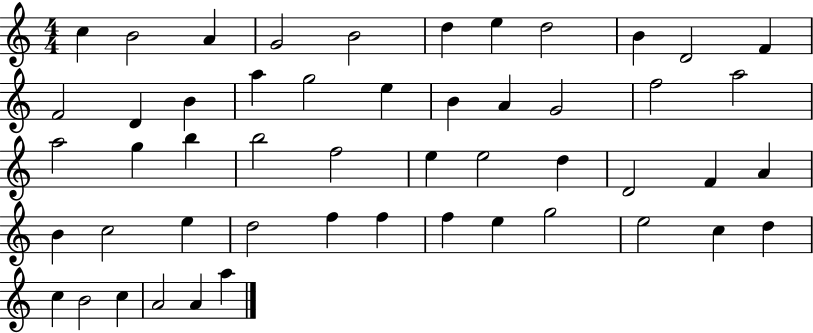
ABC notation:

X:1
T:
M:4/4
L:1/8
K:C
c2 B4 A2 | G4 B4 | d2 e2 d4 | B2 D4 F2 |
F4 D2 B2 | a2 g4 e2 | B2 A2 G4 | f4 a4 |
a4 g2 b2 | b4 f4 | e2 e4 d2 | D4 F2 A2 |
B2 c4 e2 | d4 f2 f2 | f2 e2 g4 | e4 c2 d2 |
c2 B4 c2 | A4 A2 a2 |]